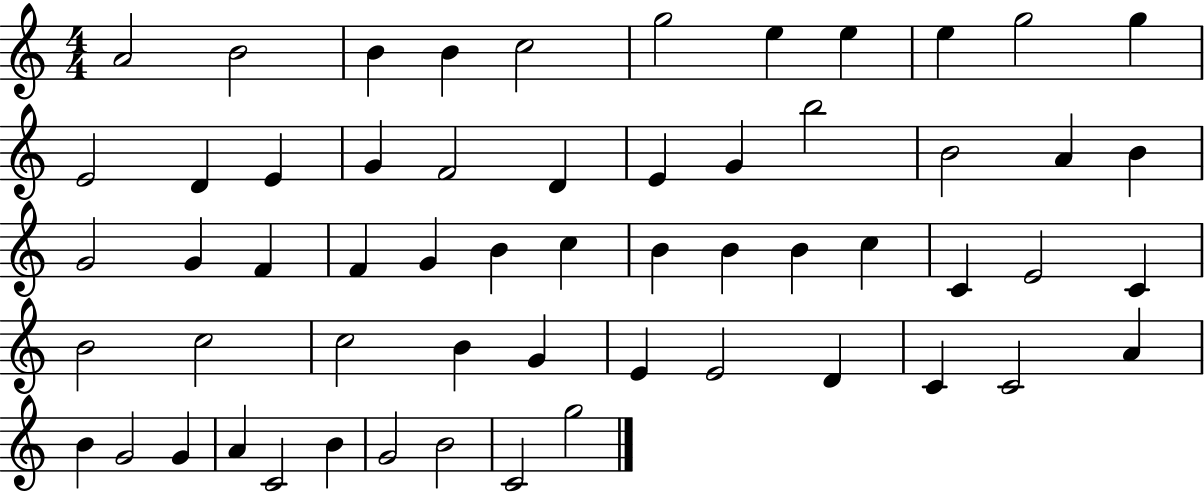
A4/h B4/h B4/q B4/q C5/h G5/h E5/q E5/q E5/q G5/h G5/q E4/h D4/q E4/q G4/q F4/h D4/q E4/q G4/q B5/h B4/h A4/q B4/q G4/h G4/q F4/q F4/q G4/q B4/q C5/q B4/q B4/q B4/q C5/q C4/q E4/h C4/q B4/h C5/h C5/h B4/q G4/q E4/q E4/h D4/q C4/q C4/h A4/q B4/q G4/h G4/q A4/q C4/h B4/q G4/h B4/h C4/h G5/h